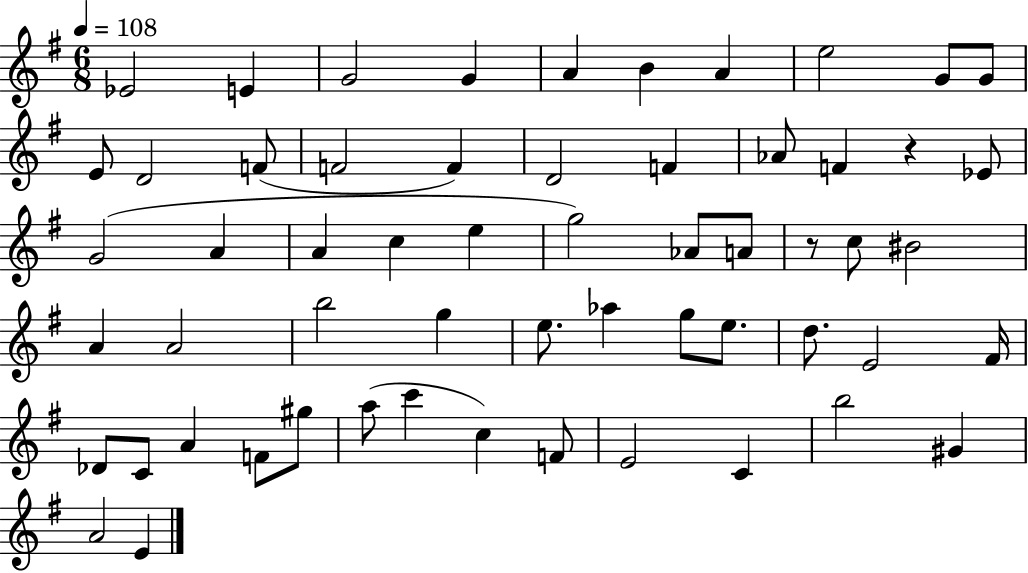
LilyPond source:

{
  \clef treble
  \numericTimeSignature
  \time 6/8
  \key g \major
  \tempo 4 = 108
  ees'2 e'4 | g'2 g'4 | a'4 b'4 a'4 | e''2 g'8 g'8 | \break e'8 d'2 f'8( | f'2 f'4) | d'2 f'4 | aes'8 f'4 r4 ees'8 | \break g'2( a'4 | a'4 c''4 e''4 | g''2) aes'8 a'8 | r8 c''8 bis'2 | \break a'4 a'2 | b''2 g''4 | e''8. aes''4 g''8 e''8. | d''8. e'2 fis'16 | \break des'8 c'8 a'4 f'8 gis''8 | a''8( c'''4 c''4) f'8 | e'2 c'4 | b''2 gis'4 | \break a'2 e'4 | \bar "|."
}